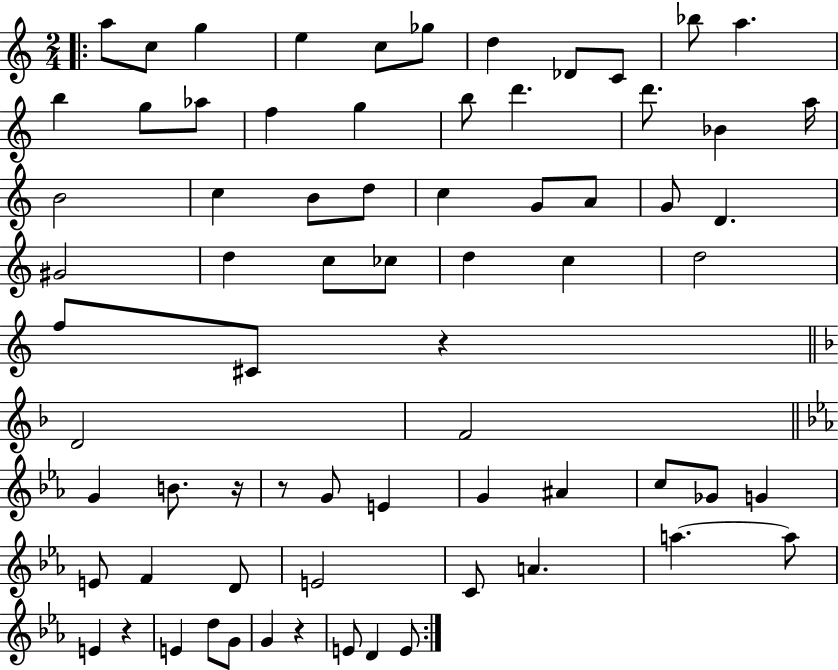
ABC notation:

X:1
T:
M:2/4
L:1/8
K:C
|: a c g2 | e2 c _g | d2 _D C | _b a3 |
b2 g _a | f2 g2 | b d'3 | d'3/2 _B2 a/2 |
B4 | c2 B d | c2 G A | G D3 |
^G4 | d2 c _c | d2 c2 | d4 |
f ^C z2 ||
K:Dm
D4 | F4 ||
K:Cm
G2 =B3/2 z/2 | z G =E2 | G2 ^A2 | c _G =G2 |
=E F2 D | =E4 | C =A3 | =a3- =a |
=E2 z2 | =E2 d G | G2 z2 | =E D2 =E :|